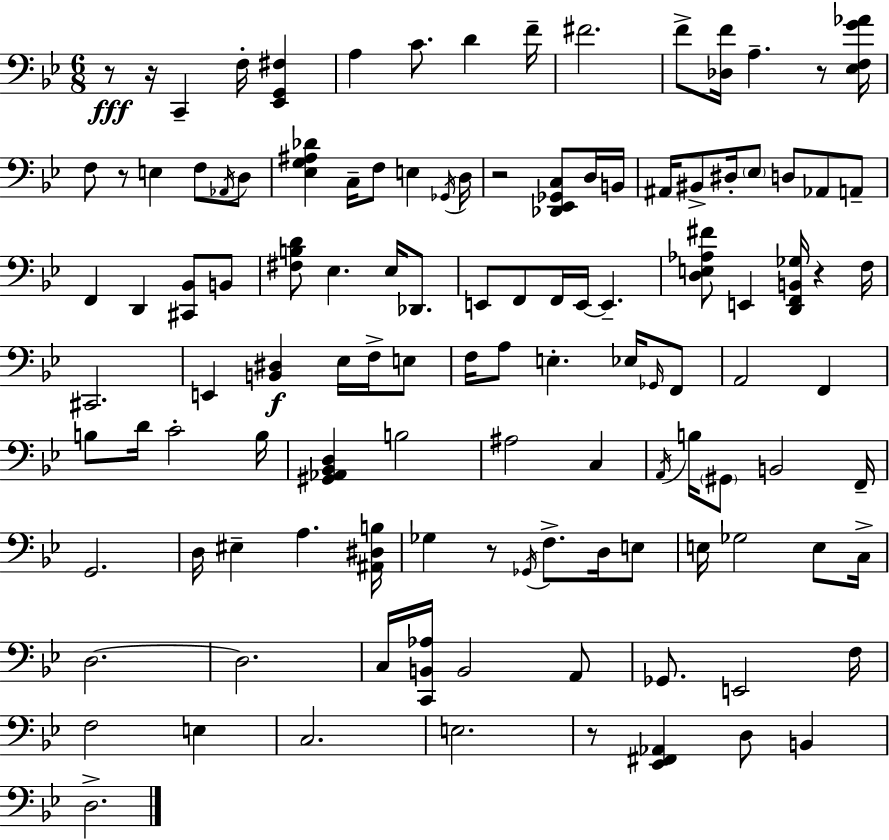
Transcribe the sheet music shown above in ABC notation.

X:1
T:
M:6/8
L:1/8
K:Gm clef=bass
!fff!z z/2 !tenuto!C,,2 .F,/2 [E,,G,,^F,]2 | A,2 C3/2 D2 !tenuto!F/2 | ^F6 | !accent!F [_D,F]/2 !tenuto!A,3 z [E,F,G_A]/2 |
F, z =E,2 F, {/_A,,/2} D, | [E,G,^A,_D]2 !tenuto!C,/2 F, =E,2 {/_G,,/2} =D,/2 | z4 [_D,,E,,_G,,C,] =D,/2 =B,,/2 | ^A,,/2 !accent!^B,, .^D,/2 E, =D, _A,, !tenuto!=A,, |
F,,2 D,,2 [^C,,B,,] =B,, | [^F,=B,D] E,3 E,/2 _D,,3/2 | =E,, F,, F,,/2 =E,,/2- !tenuto!=E,,3 | [D,=E,_A,^F] =E,,2 [D,,=F,,=B,,_G,]/2 z2 =F,/2 |
^C,,6 | =E,,2 !f![=B,,^D,]2 _E,/2 !accent!F,/2 =E, | F,/2 A, .=E,3 _E,/2 {_G,,/2} F,, | A,,4 F,,2 |
=B, D/2 .C4 =B,/2 | [^G,,_A,,B,,D,]2 =B,4 | ^A,4 C,2 | {/A,,/2} =B,/2 ^G,, =B,,4 !tenuto!F,,/2 |
G,,6 | D,/2 !tenuto!^E,2 A,3 [^A,,^D,=B,]/2 | _G,2 z {/_G,,/2} !accent!F,3/2 D,/2 =E, | =E,/2 _G,4 =E, !accent!C,/2 |
D,6- | D,6 | C,/2 [C,,=B,,_A,]/2 =B,,4 =A,, | _G,,3/2 =E,,4 F,/2 |
F,4 =E,2 | C,6 | =E,6 | z [E,,^F,,_A,,]2 D, =B,,2 |
!accent!D,6 |]